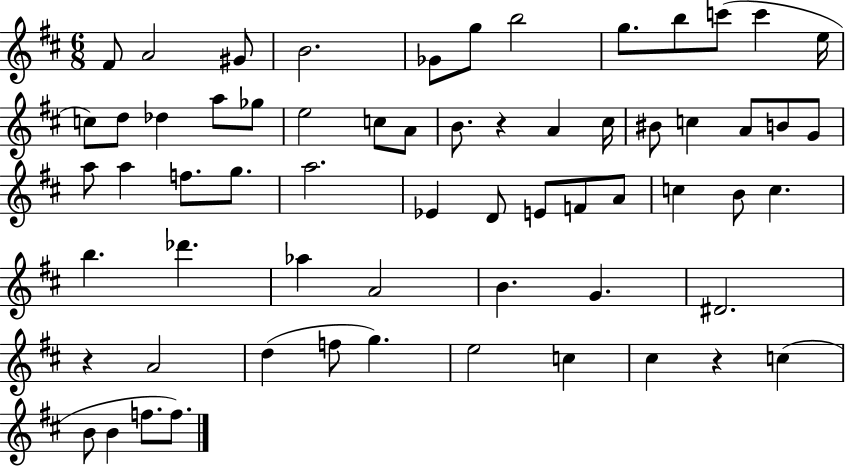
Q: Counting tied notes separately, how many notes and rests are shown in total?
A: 63